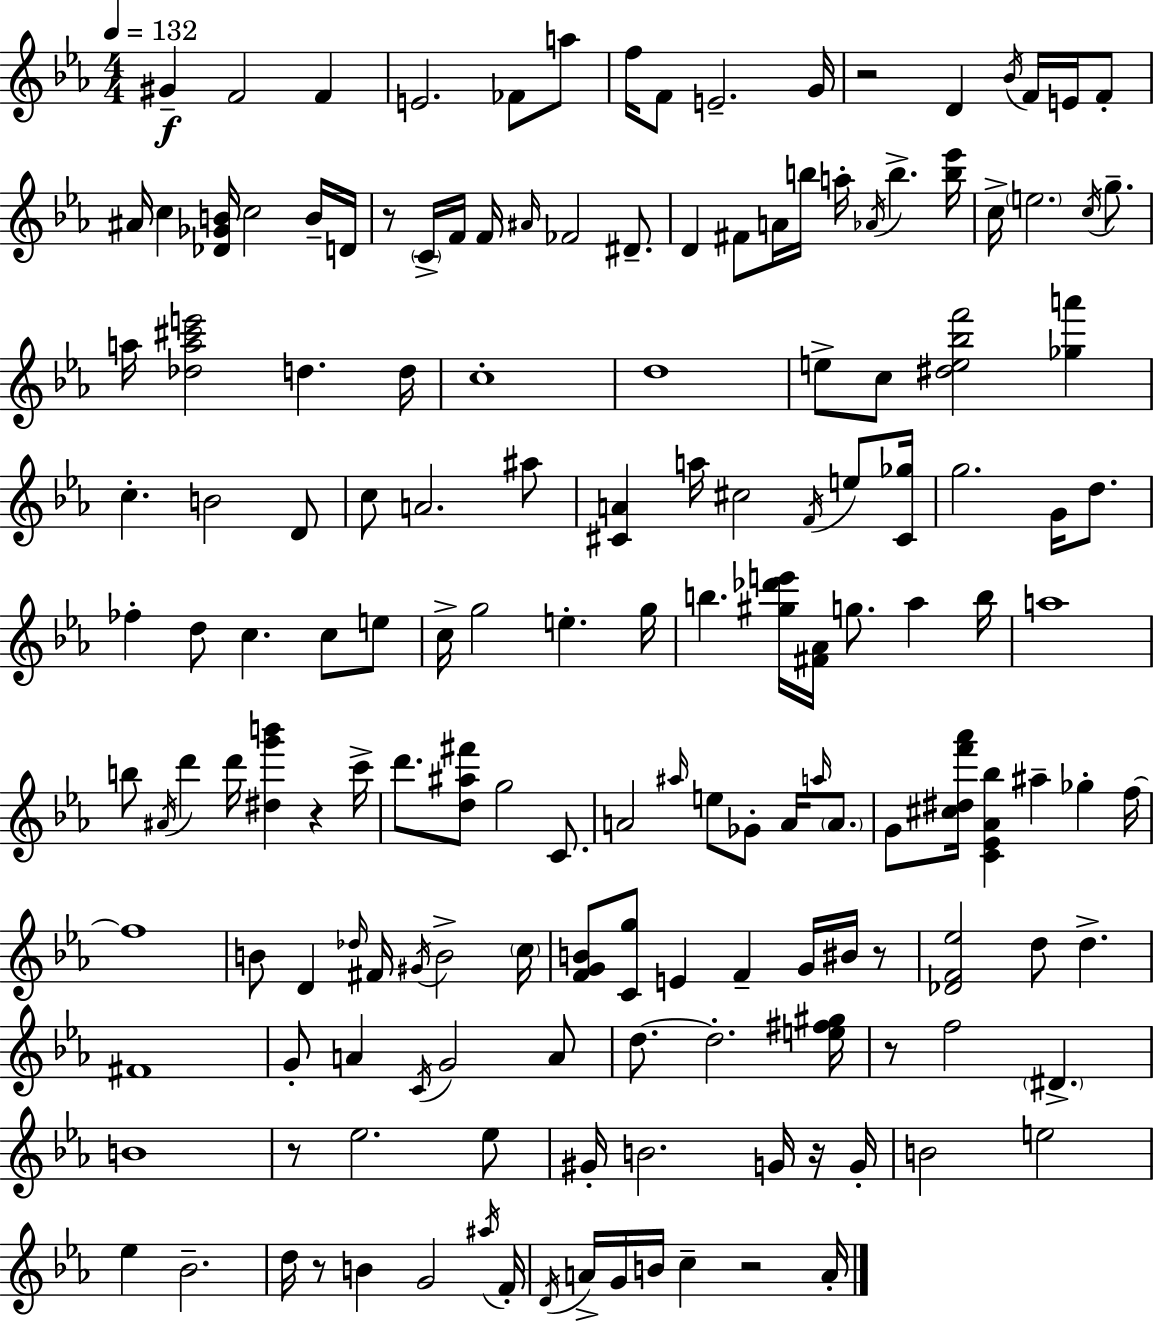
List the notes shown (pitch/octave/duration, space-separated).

G#4/q F4/h F4/q E4/h. Fb4/e A5/e F5/s F4/e E4/h. G4/s R/h D4/q {Bb4/s} F4/s E4/s F4/e A#4/s C5/q [Db4,Gb4,B4]/s C5/h B4/s D4/s R/e C4/s F4/s F4/s {A#4/s} Fb4/h D#4/e. D4/q F#4/e A4/s B5/s A5/s {Ab4/s} B5/q. [B5,Eb6]/s C5/s E5/h. {C5/s} G5/e. A5/s [Db5,A5,C#6,E6]/h D5/q. D5/s C5/w D5/w E5/e C5/e [D#5,E5,Bb5,F6]/h [Gb5,A6]/q C5/q. B4/h D4/e C5/e A4/h. A#5/e [C#4,A4]/q A5/s C#5/h {F4/s} E5/e [C#4,Gb5]/s G5/h. G4/s D5/e. Fb5/q D5/e C5/q. C5/e E5/e C5/s G5/h E5/q. G5/s B5/q. [G#5,Db6,E6]/s [F#4,Ab4]/s G5/e. Ab5/q B5/s A5/w B5/e {A#4/s} D6/q D6/s [D#5,G6,B6]/q R/q C6/s D6/e. [D5,A#5,F#6]/e G5/h C4/e. A4/h {A#5/s} E5/e Gb4/e A4/s {A5/s} A4/e. G4/e [C#5,D#5,F6,Ab6]/s [C4,Eb4,Ab4,Bb5]/q A#5/q Gb5/q F5/s F5/w B4/e D4/q {Db5/s} F#4/s {G#4/s} B4/h C5/s [F4,G4,B4]/e [C4,G5]/e E4/q F4/q G4/s B#4/s R/e [Db4,F4,Eb5]/h D5/e D5/q. F#4/w G4/e A4/q {C4/s} G4/h A4/e D5/e. D5/h. [E5,F#5,G#5]/s R/e F5/h D#4/q. B4/w R/e Eb5/h. Eb5/e G#4/s B4/h. G4/s R/s G4/s B4/h E5/h Eb5/q Bb4/h. D5/s R/e B4/q G4/h {A#5/s} F4/s {D4/s} A4/s G4/s B4/s C5/q R/h A4/s